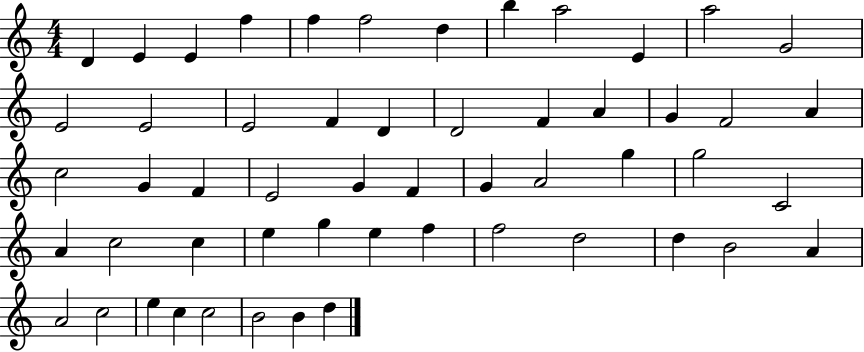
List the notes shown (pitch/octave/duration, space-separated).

D4/q E4/q E4/q F5/q F5/q F5/h D5/q B5/q A5/h E4/q A5/h G4/h E4/h E4/h E4/h F4/q D4/q D4/h F4/q A4/q G4/q F4/h A4/q C5/h G4/q F4/q E4/h G4/q F4/q G4/q A4/h G5/q G5/h C4/h A4/q C5/h C5/q E5/q G5/q E5/q F5/q F5/h D5/h D5/q B4/h A4/q A4/h C5/h E5/q C5/q C5/h B4/h B4/q D5/q